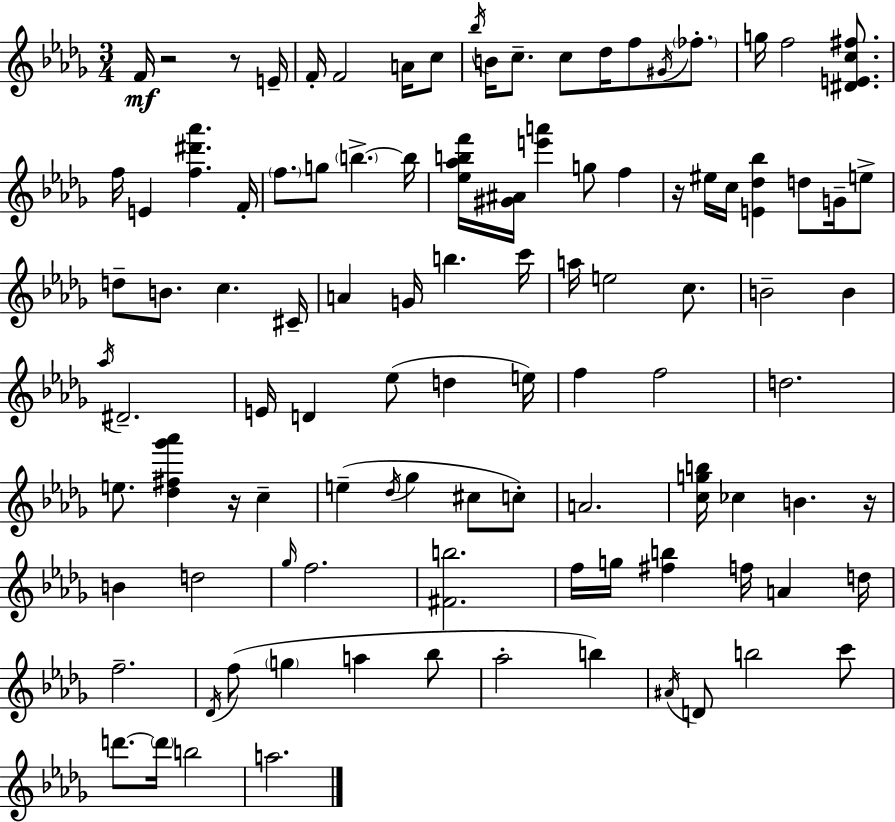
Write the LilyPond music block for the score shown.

{
  \clef treble
  \numericTimeSignature
  \time 3/4
  \key bes \minor
  f'16\mf r2 r8 e'16-- | f'16-. f'2 a'16 c''8 | \acciaccatura { bes''16 } b'16 c''8.-- c''8 des''16 f''8 \acciaccatura { gis'16 } \parenthesize fes''8.-. | g''16 f''2 <dis' e' c'' fis''>8. | \break f''16 e'4 <f'' dis''' aes'''>4. f'16-. | \parenthesize f''8. g''8 \parenthesize b''4.->~ b''16 | <ees'' aes'' b'' f'''>16 <gis' ais'>16 <e''' a'''>4 g''8 f''4 | r16 eis''16 c''16 <e' des'' bes''>4 d''8 g'16-- e''8-> | \break d''8-- b'8. c''4. cis'16-- | a'4 g'16 b''4. c'''16 | a''16 e''2 c''8. | b'2-- b'4 | \break \acciaccatura { aes''16 } dis'2.-- | e'16 d'4 ees''8( d''4 e''16) | f''4 f''2 | d''2. | \break e''8. <des'' fis'' ges''' aes'''>4 r16 c''4-- | e''4--( \acciaccatura { des''16 } ges''4 cis''8 c''8-.) | a'2. | <c'' g'' b''>16 ces''4 b'4. r16 | \break b'4 d''2 | \grace { ges''16 } f''2. | <fis' b''>2. | f''16 g''16 <fis'' b''>4 f''16 a'4 d''16 | \break f''2.-- | \acciaccatura { des'16 } f''8( \parenthesize g''4 a''4 bes''8 | aes''2-. b''4) | \acciaccatura { ais'16 } d'8 b''2 c'''8 | \break d'''8.~ \parenthesize d'''16 b''2 | a''2. | \bar "|."
}